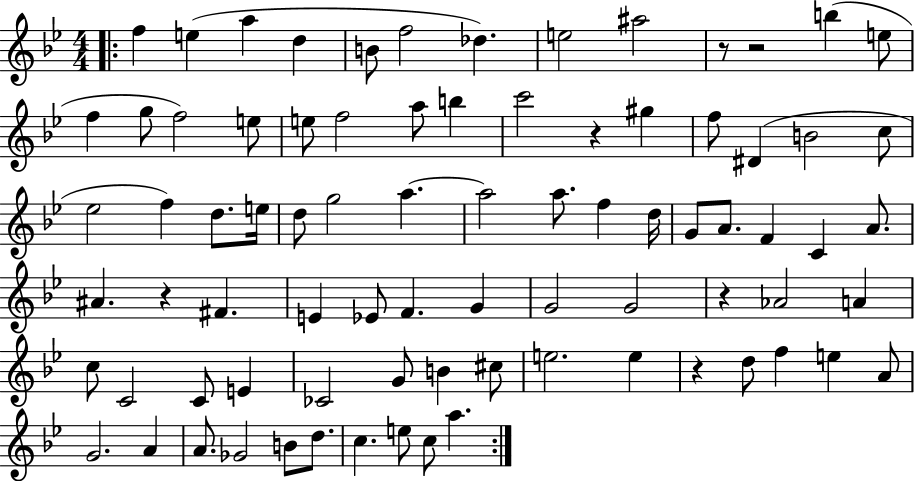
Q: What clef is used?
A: treble